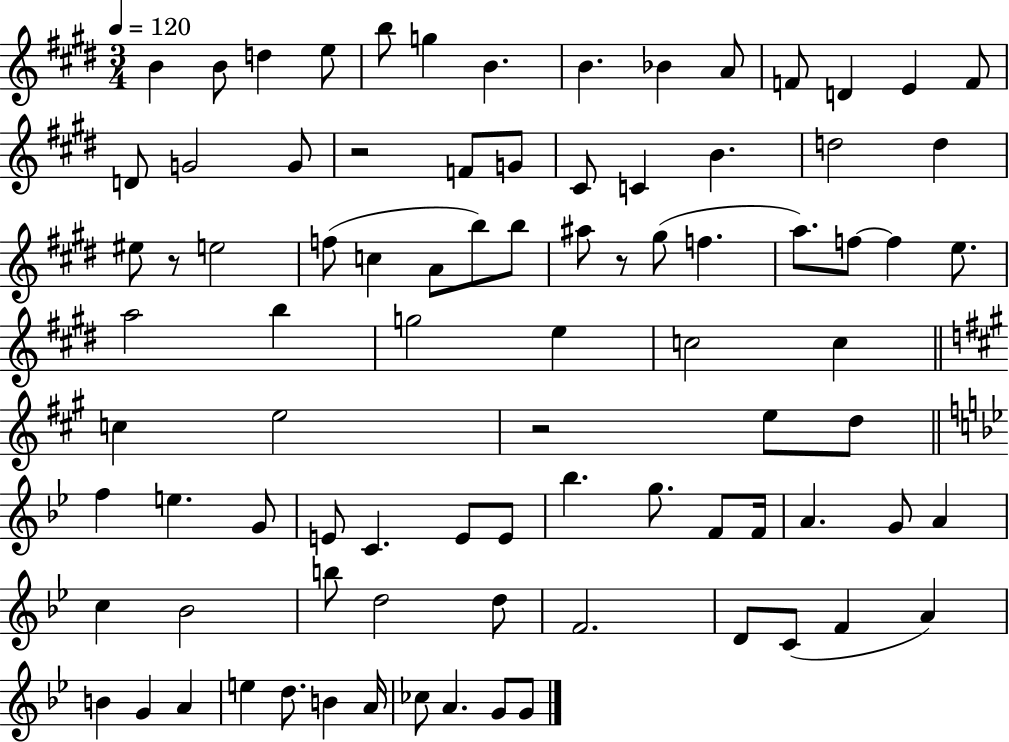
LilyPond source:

{
  \clef treble
  \numericTimeSignature
  \time 3/4
  \key e \major
  \tempo 4 = 120
  b'4 b'8 d''4 e''8 | b''8 g''4 b'4. | b'4. bes'4 a'8 | f'8 d'4 e'4 f'8 | \break d'8 g'2 g'8 | r2 f'8 g'8 | cis'8 c'4 b'4. | d''2 d''4 | \break eis''8 r8 e''2 | f''8( c''4 a'8 b''8) b''8 | ais''8 r8 gis''8( f''4. | a''8.) f''8~ f''4 e''8. | \break a''2 b''4 | g''2 e''4 | c''2 c''4 | \bar "||" \break \key a \major c''4 e''2 | r2 e''8 d''8 | \bar "||" \break \key bes \major f''4 e''4. g'8 | e'8 c'4. e'8 e'8 | bes''4. g''8. f'8 f'16 | a'4. g'8 a'4 | \break c''4 bes'2 | b''8 d''2 d''8 | f'2. | d'8 c'8( f'4 a'4) | \break b'4 g'4 a'4 | e''4 d''8. b'4 a'16 | ces''8 a'4. g'8 g'8 | \bar "|."
}